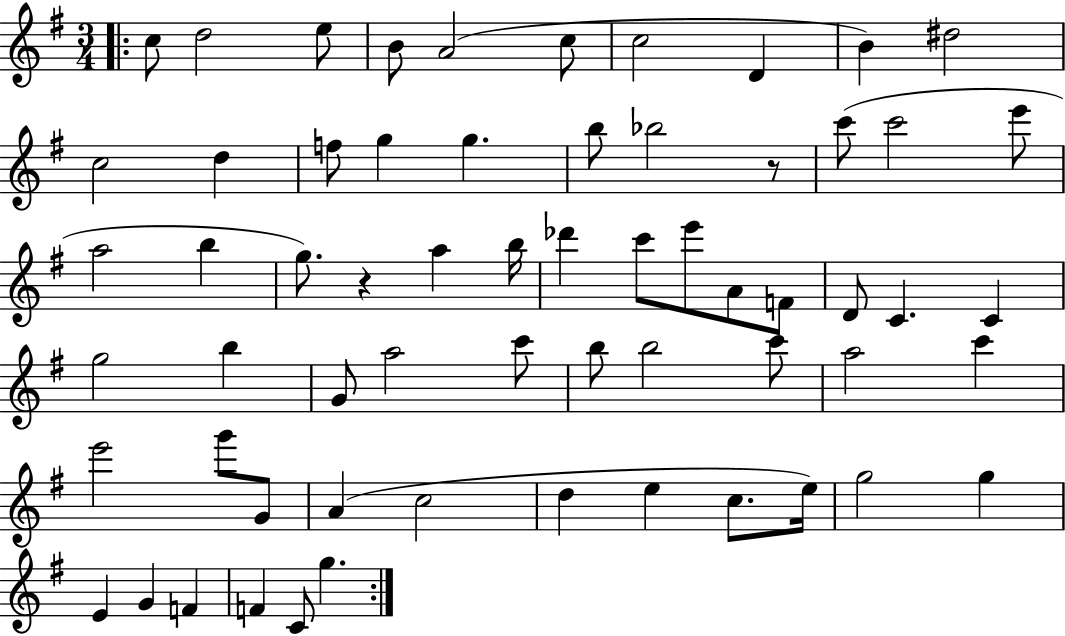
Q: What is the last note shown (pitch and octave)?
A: G5